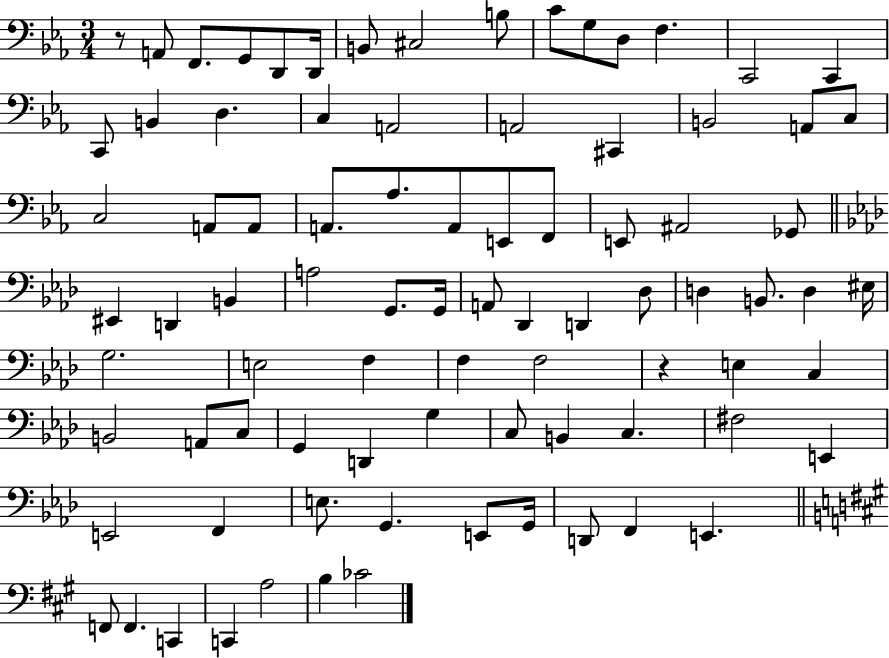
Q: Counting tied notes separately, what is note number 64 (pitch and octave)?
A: B2